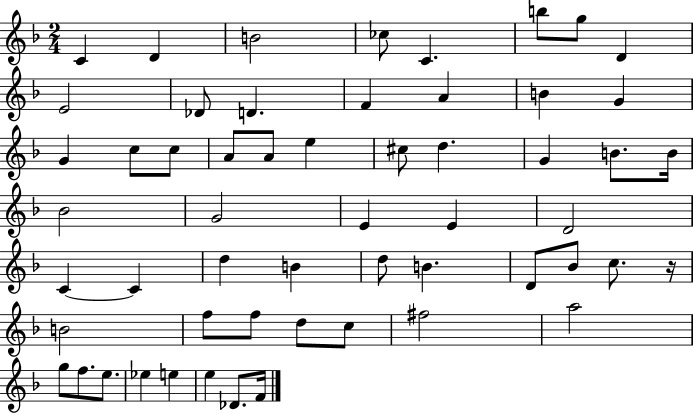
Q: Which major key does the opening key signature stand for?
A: F major